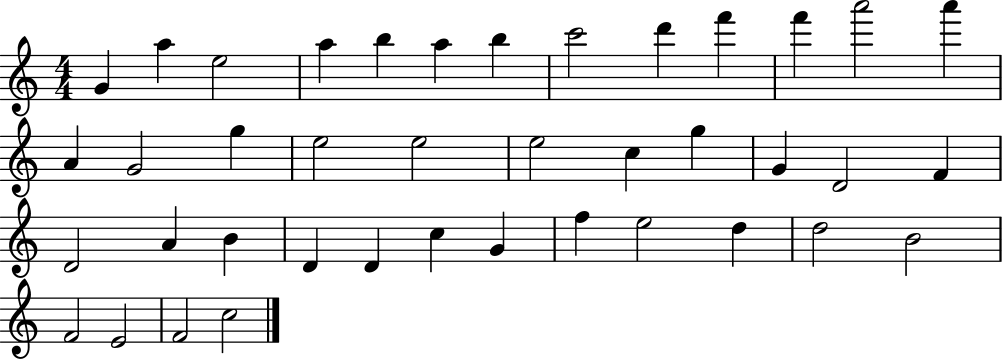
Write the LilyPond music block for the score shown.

{
  \clef treble
  \numericTimeSignature
  \time 4/4
  \key c \major
  g'4 a''4 e''2 | a''4 b''4 a''4 b''4 | c'''2 d'''4 f'''4 | f'''4 a'''2 a'''4 | \break a'4 g'2 g''4 | e''2 e''2 | e''2 c''4 g''4 | g'4 d'2 f'4 | \break d'2 a'4 b'4 | d'4 d'4 c''4 g'4 | f''4 e''2 d''4 | d''2 b'2 | \break f'2 e'2 | f'2 c''2 | \bar "|."
}